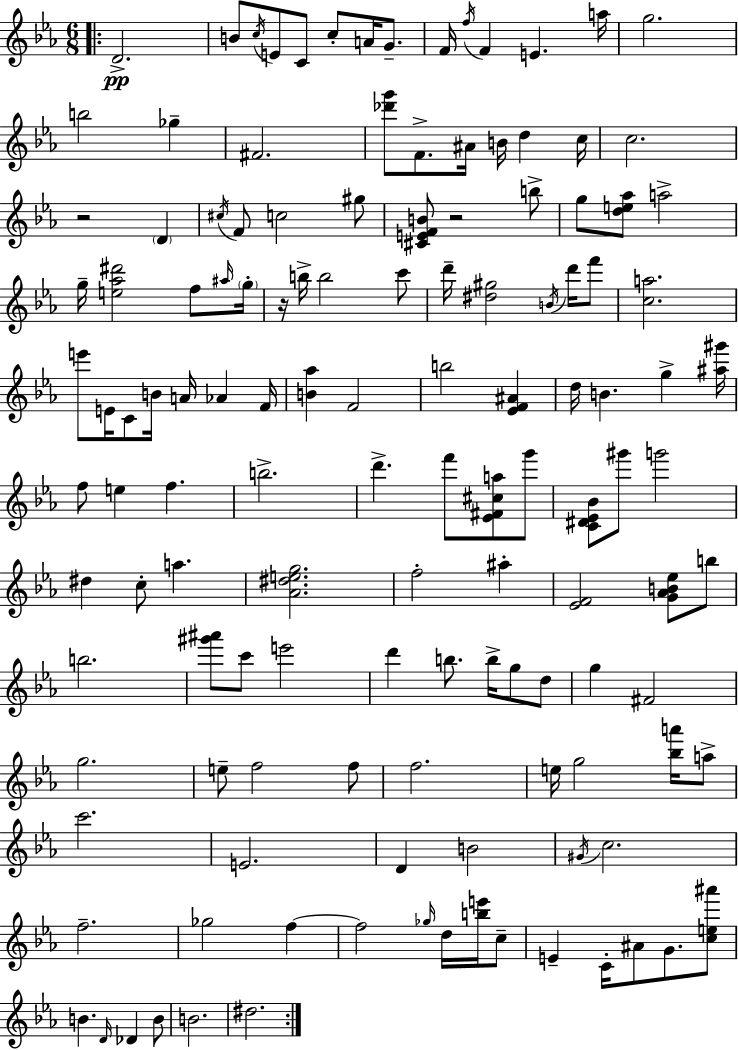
{
  \clef treble
  \numericTimeSignature
  \time 6/8
  \key c \minor
  \repeat volta 2 { \bar ".|:" d'2.->\pp | b'8 \acciaccatura { c''16 } e'8 c'8 c''8-. a'16 g'8.-- | f'16 \acciaccatura { f''16 } f'4 e'4. a''16 | g''2. | \break b''2 ges''4-- | fis'2. | <des''' g'''>8 f'8.-> ais'16 b'16 d''4 c''16 | c''2. | \break r2 \parenthesize d'4 | \acciaccatura { cis''16 } f'8 c''2 gis''8 | <cis' e' f' b'>8 r2 b''8-> | g''8 <d'' e'' aes''>8 a''2-> | \break g''16-- <e'' aes'' dis'''>2 f''8 \grace { ais''16 } \parenthesize g''16-. | r16 b''16-> b''2 c'''8 | d'''16-- <dis'' gis''>2 \acciaccatura { b'16 } d'''16 f'''8 | <c'' a''>2. | \break e'''8 e'16 c'8 b'16 a'16 aes'4 f'16 | <b' aes''>4 f'2 | b''2 <ees' f' ais'>4 | d''16 b'4. g''4-> <ais'' gis'''>16 | \break f''8 e''4 f''4. | b''2.-> | d'''4.-> f'''8 <ees' fis' cis'' a''>8 g'''8 | <c' dis' ees' bes'>8 gis'''8 g'''2 | \break dis''4 c''8-. a''4. | <aes' dis'' e'' g''>2. | f''2-. ais''4-. | <ees' f'>2 <g' aes' b' ees''>8 b''8 | \break b''2. | <gis''' ais'''>8 c'''8 e'''2 | d'''4 b''8. b''16-> g''8 d''8 | g''4 fis'2 | \break g''2. | e''8-- f''2 f''8 | f''2. | e''16 g''2 <bes'' a'''>16 a''8-> | \break c'''2. | e'2. | d'4 b'2 | \acciaccatura { gis'16 } c''2. | \break f''2.-- | ges''2 f''4~ | f''2 \grace { ges''16 } d''16 <b'' e'''>16 c''8-- | e'4-- c'16-. ais'8 g'8. <c'' e'' ais'''>8 | \break b'4. \grace { d'16 } des'4 b'8 | b'2. | dis''2. | }
}